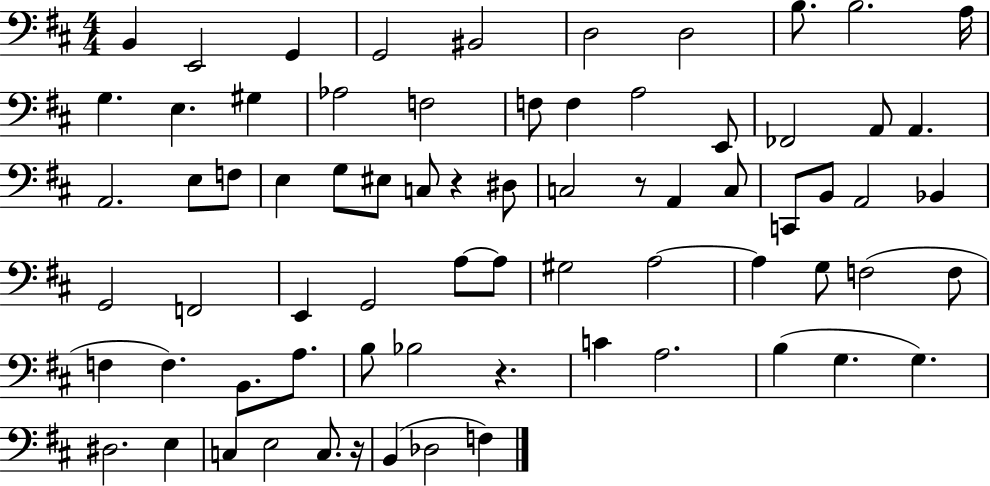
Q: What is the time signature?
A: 4/4